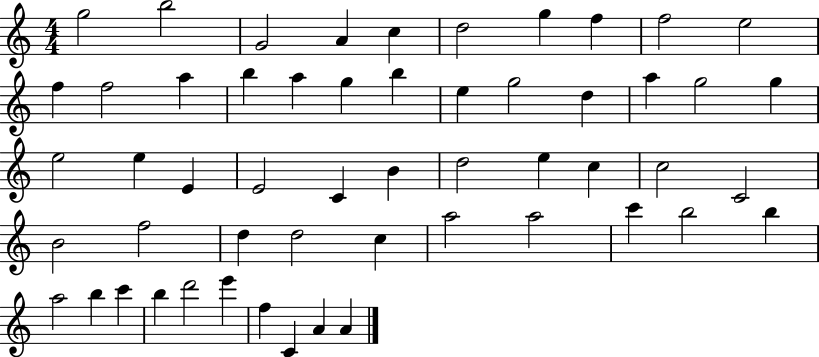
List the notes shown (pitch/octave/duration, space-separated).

G5/h B5/h G4/h A4/q C5/q D5/h G5/q F5/q F5/h E5/h F5/q F5/h A5/q B5/q A5/q G5/q B5/q E5/q G5/h D5/q A5/q G5/h G5/q E5/h E5/q E4/q E4/h C4/q B4/q D5/h E5/q C5/q C5/h C4/h B4/h F5/h D5/q D5/h C5/q A5/h A5/h C6/q B5/h B5/q A5/h B5/q C6/q B5/q D6/h E6/q F5/q C4/q A4/q A4/q